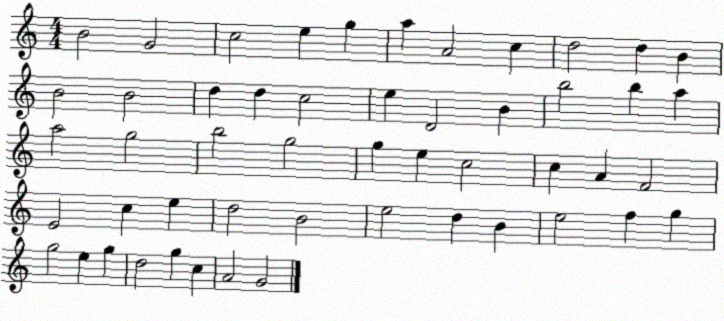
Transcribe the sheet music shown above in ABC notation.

X:1
T:
M:4/4
L:1/8
K:C
B4 G4 | c4 e2 g2 | a2 A4 c2 | d4 d2 B2 |
B4 B4 | d2 d2 c4 | e2 D4 B2 | b4 b2 a2 |
a4 g4 | b4 g4 | g2 e2 c4 | c2 A2 F4 |
E4 c2 e2 | d4 B4 | e4 d2 B2 | e4 f2 g2 |
g4 e2 g2 | d4 g2 c2 | A4 G4 |]